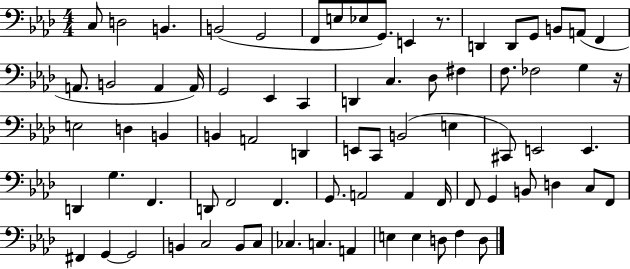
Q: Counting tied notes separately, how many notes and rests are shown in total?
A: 76